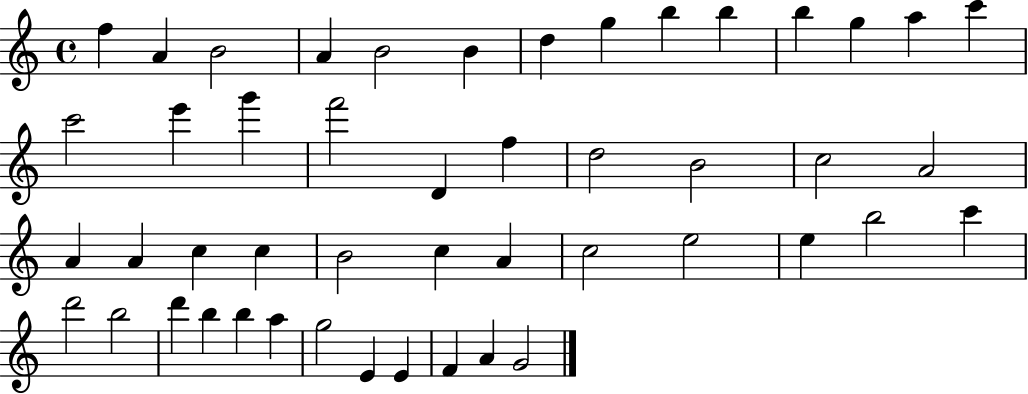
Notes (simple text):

F5/q A4/q B4/h A4/q B4/h B4/q D5/q G5/q B5/q B5/q B5/q G5/q A5/q C6/q C6/h E6/q G6/q F6/h D4/q F5/q D5/h B4/h C5/h A4/h A4/q A4/q C5/q C5/q B4/h C5/q A4/q C5/h E5/h E5/q B5/h C6/q D6/h B5/h D6/q B5/q B5/q A5/q G5/h E4/q E4/q F4/q A4/q G4/h